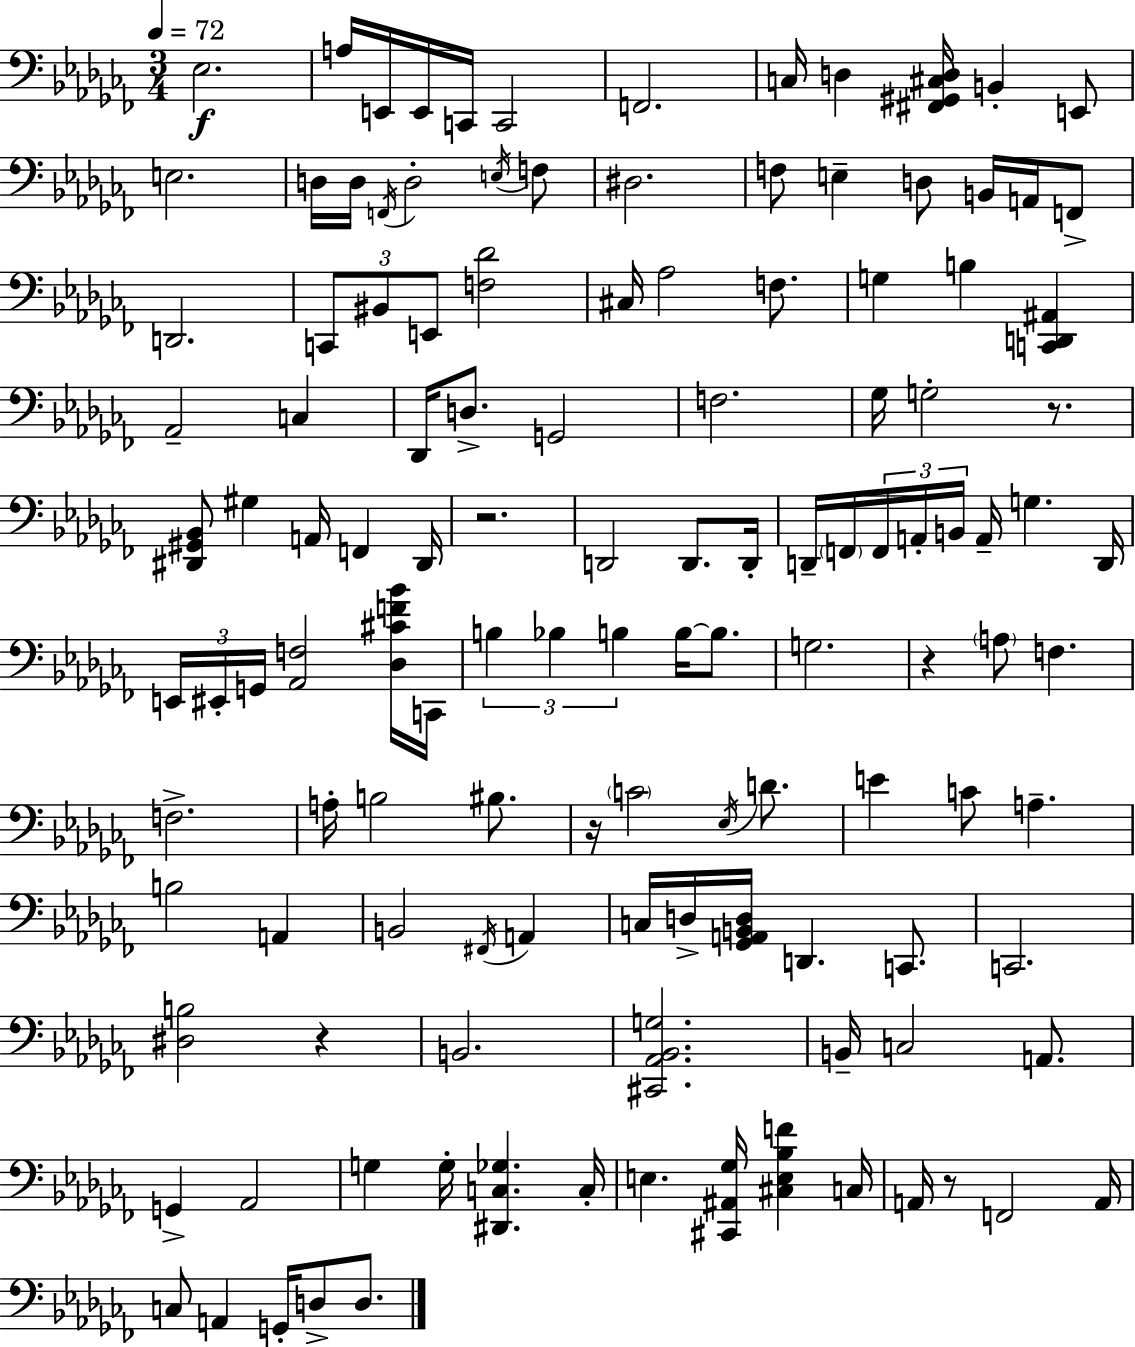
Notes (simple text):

Eb3/h. A3/s E2/s E2/s C2/s C2/h F2/h. C3/s D3/q [F#2,G#2,C#3,D3]/s B2/q E2/e E3/h. D3/s D3/s {F2/s} D3/h {E3/s} F3/e D#3/h. F3/e E3/q D3/e B2/s A2/s F2/e D2/h. 3(C2/e B#2/e E2/e) [F3,Db4]/h C#3/s Ab3/h F3/e. G3/q B3/q [C2,D2,A#2]/q Ab2/h C3/q Db2/s D3/e. G2/h F3/h. Gb3/s G3/h R/e. [D#2,G#2,Bb2]/e G#3/q A2/s F2/q D#2/s R/h. D2/h D2/e. D2/s D2/s F2/s 3(F2/s A2/s B2/s) A2/s G3/q. D2/s 3(E2/s E#2/s G2/s) [Ab2,F3]/h [Db3,C#4,F4,Bb4]/s C2/s 3(B3/q Bb3/q B3/q) B3/s B3/e. G3/h. R/q A3/e F3/q. F3/h. A3/s B3/h B#3/e. R/s C4/h {Eb3/s} D4/e. E4/q C4/e A3/q. B3/h A2/q B2/h {F#2/s} A2/q C3/s D3/s [Gb2,A2,B2,D3]/s D2/q. C2/e. C2/h. [D#3,B3]/h R/q B2/h. [C#2,Ab2,Bb2,G3]/h. B2/s C3/h A2/e. G2/q Ab2/h G3/q G3/s [D#2,C3,Gb3]/q. C3/s E3/q. [C#2,A#2,Gb3]/s [C#3,E3,Bb3,F4]/q C3/s A2/s R/e F2/h A2/s C3/e A2/q G2/s D3/e D3/e.